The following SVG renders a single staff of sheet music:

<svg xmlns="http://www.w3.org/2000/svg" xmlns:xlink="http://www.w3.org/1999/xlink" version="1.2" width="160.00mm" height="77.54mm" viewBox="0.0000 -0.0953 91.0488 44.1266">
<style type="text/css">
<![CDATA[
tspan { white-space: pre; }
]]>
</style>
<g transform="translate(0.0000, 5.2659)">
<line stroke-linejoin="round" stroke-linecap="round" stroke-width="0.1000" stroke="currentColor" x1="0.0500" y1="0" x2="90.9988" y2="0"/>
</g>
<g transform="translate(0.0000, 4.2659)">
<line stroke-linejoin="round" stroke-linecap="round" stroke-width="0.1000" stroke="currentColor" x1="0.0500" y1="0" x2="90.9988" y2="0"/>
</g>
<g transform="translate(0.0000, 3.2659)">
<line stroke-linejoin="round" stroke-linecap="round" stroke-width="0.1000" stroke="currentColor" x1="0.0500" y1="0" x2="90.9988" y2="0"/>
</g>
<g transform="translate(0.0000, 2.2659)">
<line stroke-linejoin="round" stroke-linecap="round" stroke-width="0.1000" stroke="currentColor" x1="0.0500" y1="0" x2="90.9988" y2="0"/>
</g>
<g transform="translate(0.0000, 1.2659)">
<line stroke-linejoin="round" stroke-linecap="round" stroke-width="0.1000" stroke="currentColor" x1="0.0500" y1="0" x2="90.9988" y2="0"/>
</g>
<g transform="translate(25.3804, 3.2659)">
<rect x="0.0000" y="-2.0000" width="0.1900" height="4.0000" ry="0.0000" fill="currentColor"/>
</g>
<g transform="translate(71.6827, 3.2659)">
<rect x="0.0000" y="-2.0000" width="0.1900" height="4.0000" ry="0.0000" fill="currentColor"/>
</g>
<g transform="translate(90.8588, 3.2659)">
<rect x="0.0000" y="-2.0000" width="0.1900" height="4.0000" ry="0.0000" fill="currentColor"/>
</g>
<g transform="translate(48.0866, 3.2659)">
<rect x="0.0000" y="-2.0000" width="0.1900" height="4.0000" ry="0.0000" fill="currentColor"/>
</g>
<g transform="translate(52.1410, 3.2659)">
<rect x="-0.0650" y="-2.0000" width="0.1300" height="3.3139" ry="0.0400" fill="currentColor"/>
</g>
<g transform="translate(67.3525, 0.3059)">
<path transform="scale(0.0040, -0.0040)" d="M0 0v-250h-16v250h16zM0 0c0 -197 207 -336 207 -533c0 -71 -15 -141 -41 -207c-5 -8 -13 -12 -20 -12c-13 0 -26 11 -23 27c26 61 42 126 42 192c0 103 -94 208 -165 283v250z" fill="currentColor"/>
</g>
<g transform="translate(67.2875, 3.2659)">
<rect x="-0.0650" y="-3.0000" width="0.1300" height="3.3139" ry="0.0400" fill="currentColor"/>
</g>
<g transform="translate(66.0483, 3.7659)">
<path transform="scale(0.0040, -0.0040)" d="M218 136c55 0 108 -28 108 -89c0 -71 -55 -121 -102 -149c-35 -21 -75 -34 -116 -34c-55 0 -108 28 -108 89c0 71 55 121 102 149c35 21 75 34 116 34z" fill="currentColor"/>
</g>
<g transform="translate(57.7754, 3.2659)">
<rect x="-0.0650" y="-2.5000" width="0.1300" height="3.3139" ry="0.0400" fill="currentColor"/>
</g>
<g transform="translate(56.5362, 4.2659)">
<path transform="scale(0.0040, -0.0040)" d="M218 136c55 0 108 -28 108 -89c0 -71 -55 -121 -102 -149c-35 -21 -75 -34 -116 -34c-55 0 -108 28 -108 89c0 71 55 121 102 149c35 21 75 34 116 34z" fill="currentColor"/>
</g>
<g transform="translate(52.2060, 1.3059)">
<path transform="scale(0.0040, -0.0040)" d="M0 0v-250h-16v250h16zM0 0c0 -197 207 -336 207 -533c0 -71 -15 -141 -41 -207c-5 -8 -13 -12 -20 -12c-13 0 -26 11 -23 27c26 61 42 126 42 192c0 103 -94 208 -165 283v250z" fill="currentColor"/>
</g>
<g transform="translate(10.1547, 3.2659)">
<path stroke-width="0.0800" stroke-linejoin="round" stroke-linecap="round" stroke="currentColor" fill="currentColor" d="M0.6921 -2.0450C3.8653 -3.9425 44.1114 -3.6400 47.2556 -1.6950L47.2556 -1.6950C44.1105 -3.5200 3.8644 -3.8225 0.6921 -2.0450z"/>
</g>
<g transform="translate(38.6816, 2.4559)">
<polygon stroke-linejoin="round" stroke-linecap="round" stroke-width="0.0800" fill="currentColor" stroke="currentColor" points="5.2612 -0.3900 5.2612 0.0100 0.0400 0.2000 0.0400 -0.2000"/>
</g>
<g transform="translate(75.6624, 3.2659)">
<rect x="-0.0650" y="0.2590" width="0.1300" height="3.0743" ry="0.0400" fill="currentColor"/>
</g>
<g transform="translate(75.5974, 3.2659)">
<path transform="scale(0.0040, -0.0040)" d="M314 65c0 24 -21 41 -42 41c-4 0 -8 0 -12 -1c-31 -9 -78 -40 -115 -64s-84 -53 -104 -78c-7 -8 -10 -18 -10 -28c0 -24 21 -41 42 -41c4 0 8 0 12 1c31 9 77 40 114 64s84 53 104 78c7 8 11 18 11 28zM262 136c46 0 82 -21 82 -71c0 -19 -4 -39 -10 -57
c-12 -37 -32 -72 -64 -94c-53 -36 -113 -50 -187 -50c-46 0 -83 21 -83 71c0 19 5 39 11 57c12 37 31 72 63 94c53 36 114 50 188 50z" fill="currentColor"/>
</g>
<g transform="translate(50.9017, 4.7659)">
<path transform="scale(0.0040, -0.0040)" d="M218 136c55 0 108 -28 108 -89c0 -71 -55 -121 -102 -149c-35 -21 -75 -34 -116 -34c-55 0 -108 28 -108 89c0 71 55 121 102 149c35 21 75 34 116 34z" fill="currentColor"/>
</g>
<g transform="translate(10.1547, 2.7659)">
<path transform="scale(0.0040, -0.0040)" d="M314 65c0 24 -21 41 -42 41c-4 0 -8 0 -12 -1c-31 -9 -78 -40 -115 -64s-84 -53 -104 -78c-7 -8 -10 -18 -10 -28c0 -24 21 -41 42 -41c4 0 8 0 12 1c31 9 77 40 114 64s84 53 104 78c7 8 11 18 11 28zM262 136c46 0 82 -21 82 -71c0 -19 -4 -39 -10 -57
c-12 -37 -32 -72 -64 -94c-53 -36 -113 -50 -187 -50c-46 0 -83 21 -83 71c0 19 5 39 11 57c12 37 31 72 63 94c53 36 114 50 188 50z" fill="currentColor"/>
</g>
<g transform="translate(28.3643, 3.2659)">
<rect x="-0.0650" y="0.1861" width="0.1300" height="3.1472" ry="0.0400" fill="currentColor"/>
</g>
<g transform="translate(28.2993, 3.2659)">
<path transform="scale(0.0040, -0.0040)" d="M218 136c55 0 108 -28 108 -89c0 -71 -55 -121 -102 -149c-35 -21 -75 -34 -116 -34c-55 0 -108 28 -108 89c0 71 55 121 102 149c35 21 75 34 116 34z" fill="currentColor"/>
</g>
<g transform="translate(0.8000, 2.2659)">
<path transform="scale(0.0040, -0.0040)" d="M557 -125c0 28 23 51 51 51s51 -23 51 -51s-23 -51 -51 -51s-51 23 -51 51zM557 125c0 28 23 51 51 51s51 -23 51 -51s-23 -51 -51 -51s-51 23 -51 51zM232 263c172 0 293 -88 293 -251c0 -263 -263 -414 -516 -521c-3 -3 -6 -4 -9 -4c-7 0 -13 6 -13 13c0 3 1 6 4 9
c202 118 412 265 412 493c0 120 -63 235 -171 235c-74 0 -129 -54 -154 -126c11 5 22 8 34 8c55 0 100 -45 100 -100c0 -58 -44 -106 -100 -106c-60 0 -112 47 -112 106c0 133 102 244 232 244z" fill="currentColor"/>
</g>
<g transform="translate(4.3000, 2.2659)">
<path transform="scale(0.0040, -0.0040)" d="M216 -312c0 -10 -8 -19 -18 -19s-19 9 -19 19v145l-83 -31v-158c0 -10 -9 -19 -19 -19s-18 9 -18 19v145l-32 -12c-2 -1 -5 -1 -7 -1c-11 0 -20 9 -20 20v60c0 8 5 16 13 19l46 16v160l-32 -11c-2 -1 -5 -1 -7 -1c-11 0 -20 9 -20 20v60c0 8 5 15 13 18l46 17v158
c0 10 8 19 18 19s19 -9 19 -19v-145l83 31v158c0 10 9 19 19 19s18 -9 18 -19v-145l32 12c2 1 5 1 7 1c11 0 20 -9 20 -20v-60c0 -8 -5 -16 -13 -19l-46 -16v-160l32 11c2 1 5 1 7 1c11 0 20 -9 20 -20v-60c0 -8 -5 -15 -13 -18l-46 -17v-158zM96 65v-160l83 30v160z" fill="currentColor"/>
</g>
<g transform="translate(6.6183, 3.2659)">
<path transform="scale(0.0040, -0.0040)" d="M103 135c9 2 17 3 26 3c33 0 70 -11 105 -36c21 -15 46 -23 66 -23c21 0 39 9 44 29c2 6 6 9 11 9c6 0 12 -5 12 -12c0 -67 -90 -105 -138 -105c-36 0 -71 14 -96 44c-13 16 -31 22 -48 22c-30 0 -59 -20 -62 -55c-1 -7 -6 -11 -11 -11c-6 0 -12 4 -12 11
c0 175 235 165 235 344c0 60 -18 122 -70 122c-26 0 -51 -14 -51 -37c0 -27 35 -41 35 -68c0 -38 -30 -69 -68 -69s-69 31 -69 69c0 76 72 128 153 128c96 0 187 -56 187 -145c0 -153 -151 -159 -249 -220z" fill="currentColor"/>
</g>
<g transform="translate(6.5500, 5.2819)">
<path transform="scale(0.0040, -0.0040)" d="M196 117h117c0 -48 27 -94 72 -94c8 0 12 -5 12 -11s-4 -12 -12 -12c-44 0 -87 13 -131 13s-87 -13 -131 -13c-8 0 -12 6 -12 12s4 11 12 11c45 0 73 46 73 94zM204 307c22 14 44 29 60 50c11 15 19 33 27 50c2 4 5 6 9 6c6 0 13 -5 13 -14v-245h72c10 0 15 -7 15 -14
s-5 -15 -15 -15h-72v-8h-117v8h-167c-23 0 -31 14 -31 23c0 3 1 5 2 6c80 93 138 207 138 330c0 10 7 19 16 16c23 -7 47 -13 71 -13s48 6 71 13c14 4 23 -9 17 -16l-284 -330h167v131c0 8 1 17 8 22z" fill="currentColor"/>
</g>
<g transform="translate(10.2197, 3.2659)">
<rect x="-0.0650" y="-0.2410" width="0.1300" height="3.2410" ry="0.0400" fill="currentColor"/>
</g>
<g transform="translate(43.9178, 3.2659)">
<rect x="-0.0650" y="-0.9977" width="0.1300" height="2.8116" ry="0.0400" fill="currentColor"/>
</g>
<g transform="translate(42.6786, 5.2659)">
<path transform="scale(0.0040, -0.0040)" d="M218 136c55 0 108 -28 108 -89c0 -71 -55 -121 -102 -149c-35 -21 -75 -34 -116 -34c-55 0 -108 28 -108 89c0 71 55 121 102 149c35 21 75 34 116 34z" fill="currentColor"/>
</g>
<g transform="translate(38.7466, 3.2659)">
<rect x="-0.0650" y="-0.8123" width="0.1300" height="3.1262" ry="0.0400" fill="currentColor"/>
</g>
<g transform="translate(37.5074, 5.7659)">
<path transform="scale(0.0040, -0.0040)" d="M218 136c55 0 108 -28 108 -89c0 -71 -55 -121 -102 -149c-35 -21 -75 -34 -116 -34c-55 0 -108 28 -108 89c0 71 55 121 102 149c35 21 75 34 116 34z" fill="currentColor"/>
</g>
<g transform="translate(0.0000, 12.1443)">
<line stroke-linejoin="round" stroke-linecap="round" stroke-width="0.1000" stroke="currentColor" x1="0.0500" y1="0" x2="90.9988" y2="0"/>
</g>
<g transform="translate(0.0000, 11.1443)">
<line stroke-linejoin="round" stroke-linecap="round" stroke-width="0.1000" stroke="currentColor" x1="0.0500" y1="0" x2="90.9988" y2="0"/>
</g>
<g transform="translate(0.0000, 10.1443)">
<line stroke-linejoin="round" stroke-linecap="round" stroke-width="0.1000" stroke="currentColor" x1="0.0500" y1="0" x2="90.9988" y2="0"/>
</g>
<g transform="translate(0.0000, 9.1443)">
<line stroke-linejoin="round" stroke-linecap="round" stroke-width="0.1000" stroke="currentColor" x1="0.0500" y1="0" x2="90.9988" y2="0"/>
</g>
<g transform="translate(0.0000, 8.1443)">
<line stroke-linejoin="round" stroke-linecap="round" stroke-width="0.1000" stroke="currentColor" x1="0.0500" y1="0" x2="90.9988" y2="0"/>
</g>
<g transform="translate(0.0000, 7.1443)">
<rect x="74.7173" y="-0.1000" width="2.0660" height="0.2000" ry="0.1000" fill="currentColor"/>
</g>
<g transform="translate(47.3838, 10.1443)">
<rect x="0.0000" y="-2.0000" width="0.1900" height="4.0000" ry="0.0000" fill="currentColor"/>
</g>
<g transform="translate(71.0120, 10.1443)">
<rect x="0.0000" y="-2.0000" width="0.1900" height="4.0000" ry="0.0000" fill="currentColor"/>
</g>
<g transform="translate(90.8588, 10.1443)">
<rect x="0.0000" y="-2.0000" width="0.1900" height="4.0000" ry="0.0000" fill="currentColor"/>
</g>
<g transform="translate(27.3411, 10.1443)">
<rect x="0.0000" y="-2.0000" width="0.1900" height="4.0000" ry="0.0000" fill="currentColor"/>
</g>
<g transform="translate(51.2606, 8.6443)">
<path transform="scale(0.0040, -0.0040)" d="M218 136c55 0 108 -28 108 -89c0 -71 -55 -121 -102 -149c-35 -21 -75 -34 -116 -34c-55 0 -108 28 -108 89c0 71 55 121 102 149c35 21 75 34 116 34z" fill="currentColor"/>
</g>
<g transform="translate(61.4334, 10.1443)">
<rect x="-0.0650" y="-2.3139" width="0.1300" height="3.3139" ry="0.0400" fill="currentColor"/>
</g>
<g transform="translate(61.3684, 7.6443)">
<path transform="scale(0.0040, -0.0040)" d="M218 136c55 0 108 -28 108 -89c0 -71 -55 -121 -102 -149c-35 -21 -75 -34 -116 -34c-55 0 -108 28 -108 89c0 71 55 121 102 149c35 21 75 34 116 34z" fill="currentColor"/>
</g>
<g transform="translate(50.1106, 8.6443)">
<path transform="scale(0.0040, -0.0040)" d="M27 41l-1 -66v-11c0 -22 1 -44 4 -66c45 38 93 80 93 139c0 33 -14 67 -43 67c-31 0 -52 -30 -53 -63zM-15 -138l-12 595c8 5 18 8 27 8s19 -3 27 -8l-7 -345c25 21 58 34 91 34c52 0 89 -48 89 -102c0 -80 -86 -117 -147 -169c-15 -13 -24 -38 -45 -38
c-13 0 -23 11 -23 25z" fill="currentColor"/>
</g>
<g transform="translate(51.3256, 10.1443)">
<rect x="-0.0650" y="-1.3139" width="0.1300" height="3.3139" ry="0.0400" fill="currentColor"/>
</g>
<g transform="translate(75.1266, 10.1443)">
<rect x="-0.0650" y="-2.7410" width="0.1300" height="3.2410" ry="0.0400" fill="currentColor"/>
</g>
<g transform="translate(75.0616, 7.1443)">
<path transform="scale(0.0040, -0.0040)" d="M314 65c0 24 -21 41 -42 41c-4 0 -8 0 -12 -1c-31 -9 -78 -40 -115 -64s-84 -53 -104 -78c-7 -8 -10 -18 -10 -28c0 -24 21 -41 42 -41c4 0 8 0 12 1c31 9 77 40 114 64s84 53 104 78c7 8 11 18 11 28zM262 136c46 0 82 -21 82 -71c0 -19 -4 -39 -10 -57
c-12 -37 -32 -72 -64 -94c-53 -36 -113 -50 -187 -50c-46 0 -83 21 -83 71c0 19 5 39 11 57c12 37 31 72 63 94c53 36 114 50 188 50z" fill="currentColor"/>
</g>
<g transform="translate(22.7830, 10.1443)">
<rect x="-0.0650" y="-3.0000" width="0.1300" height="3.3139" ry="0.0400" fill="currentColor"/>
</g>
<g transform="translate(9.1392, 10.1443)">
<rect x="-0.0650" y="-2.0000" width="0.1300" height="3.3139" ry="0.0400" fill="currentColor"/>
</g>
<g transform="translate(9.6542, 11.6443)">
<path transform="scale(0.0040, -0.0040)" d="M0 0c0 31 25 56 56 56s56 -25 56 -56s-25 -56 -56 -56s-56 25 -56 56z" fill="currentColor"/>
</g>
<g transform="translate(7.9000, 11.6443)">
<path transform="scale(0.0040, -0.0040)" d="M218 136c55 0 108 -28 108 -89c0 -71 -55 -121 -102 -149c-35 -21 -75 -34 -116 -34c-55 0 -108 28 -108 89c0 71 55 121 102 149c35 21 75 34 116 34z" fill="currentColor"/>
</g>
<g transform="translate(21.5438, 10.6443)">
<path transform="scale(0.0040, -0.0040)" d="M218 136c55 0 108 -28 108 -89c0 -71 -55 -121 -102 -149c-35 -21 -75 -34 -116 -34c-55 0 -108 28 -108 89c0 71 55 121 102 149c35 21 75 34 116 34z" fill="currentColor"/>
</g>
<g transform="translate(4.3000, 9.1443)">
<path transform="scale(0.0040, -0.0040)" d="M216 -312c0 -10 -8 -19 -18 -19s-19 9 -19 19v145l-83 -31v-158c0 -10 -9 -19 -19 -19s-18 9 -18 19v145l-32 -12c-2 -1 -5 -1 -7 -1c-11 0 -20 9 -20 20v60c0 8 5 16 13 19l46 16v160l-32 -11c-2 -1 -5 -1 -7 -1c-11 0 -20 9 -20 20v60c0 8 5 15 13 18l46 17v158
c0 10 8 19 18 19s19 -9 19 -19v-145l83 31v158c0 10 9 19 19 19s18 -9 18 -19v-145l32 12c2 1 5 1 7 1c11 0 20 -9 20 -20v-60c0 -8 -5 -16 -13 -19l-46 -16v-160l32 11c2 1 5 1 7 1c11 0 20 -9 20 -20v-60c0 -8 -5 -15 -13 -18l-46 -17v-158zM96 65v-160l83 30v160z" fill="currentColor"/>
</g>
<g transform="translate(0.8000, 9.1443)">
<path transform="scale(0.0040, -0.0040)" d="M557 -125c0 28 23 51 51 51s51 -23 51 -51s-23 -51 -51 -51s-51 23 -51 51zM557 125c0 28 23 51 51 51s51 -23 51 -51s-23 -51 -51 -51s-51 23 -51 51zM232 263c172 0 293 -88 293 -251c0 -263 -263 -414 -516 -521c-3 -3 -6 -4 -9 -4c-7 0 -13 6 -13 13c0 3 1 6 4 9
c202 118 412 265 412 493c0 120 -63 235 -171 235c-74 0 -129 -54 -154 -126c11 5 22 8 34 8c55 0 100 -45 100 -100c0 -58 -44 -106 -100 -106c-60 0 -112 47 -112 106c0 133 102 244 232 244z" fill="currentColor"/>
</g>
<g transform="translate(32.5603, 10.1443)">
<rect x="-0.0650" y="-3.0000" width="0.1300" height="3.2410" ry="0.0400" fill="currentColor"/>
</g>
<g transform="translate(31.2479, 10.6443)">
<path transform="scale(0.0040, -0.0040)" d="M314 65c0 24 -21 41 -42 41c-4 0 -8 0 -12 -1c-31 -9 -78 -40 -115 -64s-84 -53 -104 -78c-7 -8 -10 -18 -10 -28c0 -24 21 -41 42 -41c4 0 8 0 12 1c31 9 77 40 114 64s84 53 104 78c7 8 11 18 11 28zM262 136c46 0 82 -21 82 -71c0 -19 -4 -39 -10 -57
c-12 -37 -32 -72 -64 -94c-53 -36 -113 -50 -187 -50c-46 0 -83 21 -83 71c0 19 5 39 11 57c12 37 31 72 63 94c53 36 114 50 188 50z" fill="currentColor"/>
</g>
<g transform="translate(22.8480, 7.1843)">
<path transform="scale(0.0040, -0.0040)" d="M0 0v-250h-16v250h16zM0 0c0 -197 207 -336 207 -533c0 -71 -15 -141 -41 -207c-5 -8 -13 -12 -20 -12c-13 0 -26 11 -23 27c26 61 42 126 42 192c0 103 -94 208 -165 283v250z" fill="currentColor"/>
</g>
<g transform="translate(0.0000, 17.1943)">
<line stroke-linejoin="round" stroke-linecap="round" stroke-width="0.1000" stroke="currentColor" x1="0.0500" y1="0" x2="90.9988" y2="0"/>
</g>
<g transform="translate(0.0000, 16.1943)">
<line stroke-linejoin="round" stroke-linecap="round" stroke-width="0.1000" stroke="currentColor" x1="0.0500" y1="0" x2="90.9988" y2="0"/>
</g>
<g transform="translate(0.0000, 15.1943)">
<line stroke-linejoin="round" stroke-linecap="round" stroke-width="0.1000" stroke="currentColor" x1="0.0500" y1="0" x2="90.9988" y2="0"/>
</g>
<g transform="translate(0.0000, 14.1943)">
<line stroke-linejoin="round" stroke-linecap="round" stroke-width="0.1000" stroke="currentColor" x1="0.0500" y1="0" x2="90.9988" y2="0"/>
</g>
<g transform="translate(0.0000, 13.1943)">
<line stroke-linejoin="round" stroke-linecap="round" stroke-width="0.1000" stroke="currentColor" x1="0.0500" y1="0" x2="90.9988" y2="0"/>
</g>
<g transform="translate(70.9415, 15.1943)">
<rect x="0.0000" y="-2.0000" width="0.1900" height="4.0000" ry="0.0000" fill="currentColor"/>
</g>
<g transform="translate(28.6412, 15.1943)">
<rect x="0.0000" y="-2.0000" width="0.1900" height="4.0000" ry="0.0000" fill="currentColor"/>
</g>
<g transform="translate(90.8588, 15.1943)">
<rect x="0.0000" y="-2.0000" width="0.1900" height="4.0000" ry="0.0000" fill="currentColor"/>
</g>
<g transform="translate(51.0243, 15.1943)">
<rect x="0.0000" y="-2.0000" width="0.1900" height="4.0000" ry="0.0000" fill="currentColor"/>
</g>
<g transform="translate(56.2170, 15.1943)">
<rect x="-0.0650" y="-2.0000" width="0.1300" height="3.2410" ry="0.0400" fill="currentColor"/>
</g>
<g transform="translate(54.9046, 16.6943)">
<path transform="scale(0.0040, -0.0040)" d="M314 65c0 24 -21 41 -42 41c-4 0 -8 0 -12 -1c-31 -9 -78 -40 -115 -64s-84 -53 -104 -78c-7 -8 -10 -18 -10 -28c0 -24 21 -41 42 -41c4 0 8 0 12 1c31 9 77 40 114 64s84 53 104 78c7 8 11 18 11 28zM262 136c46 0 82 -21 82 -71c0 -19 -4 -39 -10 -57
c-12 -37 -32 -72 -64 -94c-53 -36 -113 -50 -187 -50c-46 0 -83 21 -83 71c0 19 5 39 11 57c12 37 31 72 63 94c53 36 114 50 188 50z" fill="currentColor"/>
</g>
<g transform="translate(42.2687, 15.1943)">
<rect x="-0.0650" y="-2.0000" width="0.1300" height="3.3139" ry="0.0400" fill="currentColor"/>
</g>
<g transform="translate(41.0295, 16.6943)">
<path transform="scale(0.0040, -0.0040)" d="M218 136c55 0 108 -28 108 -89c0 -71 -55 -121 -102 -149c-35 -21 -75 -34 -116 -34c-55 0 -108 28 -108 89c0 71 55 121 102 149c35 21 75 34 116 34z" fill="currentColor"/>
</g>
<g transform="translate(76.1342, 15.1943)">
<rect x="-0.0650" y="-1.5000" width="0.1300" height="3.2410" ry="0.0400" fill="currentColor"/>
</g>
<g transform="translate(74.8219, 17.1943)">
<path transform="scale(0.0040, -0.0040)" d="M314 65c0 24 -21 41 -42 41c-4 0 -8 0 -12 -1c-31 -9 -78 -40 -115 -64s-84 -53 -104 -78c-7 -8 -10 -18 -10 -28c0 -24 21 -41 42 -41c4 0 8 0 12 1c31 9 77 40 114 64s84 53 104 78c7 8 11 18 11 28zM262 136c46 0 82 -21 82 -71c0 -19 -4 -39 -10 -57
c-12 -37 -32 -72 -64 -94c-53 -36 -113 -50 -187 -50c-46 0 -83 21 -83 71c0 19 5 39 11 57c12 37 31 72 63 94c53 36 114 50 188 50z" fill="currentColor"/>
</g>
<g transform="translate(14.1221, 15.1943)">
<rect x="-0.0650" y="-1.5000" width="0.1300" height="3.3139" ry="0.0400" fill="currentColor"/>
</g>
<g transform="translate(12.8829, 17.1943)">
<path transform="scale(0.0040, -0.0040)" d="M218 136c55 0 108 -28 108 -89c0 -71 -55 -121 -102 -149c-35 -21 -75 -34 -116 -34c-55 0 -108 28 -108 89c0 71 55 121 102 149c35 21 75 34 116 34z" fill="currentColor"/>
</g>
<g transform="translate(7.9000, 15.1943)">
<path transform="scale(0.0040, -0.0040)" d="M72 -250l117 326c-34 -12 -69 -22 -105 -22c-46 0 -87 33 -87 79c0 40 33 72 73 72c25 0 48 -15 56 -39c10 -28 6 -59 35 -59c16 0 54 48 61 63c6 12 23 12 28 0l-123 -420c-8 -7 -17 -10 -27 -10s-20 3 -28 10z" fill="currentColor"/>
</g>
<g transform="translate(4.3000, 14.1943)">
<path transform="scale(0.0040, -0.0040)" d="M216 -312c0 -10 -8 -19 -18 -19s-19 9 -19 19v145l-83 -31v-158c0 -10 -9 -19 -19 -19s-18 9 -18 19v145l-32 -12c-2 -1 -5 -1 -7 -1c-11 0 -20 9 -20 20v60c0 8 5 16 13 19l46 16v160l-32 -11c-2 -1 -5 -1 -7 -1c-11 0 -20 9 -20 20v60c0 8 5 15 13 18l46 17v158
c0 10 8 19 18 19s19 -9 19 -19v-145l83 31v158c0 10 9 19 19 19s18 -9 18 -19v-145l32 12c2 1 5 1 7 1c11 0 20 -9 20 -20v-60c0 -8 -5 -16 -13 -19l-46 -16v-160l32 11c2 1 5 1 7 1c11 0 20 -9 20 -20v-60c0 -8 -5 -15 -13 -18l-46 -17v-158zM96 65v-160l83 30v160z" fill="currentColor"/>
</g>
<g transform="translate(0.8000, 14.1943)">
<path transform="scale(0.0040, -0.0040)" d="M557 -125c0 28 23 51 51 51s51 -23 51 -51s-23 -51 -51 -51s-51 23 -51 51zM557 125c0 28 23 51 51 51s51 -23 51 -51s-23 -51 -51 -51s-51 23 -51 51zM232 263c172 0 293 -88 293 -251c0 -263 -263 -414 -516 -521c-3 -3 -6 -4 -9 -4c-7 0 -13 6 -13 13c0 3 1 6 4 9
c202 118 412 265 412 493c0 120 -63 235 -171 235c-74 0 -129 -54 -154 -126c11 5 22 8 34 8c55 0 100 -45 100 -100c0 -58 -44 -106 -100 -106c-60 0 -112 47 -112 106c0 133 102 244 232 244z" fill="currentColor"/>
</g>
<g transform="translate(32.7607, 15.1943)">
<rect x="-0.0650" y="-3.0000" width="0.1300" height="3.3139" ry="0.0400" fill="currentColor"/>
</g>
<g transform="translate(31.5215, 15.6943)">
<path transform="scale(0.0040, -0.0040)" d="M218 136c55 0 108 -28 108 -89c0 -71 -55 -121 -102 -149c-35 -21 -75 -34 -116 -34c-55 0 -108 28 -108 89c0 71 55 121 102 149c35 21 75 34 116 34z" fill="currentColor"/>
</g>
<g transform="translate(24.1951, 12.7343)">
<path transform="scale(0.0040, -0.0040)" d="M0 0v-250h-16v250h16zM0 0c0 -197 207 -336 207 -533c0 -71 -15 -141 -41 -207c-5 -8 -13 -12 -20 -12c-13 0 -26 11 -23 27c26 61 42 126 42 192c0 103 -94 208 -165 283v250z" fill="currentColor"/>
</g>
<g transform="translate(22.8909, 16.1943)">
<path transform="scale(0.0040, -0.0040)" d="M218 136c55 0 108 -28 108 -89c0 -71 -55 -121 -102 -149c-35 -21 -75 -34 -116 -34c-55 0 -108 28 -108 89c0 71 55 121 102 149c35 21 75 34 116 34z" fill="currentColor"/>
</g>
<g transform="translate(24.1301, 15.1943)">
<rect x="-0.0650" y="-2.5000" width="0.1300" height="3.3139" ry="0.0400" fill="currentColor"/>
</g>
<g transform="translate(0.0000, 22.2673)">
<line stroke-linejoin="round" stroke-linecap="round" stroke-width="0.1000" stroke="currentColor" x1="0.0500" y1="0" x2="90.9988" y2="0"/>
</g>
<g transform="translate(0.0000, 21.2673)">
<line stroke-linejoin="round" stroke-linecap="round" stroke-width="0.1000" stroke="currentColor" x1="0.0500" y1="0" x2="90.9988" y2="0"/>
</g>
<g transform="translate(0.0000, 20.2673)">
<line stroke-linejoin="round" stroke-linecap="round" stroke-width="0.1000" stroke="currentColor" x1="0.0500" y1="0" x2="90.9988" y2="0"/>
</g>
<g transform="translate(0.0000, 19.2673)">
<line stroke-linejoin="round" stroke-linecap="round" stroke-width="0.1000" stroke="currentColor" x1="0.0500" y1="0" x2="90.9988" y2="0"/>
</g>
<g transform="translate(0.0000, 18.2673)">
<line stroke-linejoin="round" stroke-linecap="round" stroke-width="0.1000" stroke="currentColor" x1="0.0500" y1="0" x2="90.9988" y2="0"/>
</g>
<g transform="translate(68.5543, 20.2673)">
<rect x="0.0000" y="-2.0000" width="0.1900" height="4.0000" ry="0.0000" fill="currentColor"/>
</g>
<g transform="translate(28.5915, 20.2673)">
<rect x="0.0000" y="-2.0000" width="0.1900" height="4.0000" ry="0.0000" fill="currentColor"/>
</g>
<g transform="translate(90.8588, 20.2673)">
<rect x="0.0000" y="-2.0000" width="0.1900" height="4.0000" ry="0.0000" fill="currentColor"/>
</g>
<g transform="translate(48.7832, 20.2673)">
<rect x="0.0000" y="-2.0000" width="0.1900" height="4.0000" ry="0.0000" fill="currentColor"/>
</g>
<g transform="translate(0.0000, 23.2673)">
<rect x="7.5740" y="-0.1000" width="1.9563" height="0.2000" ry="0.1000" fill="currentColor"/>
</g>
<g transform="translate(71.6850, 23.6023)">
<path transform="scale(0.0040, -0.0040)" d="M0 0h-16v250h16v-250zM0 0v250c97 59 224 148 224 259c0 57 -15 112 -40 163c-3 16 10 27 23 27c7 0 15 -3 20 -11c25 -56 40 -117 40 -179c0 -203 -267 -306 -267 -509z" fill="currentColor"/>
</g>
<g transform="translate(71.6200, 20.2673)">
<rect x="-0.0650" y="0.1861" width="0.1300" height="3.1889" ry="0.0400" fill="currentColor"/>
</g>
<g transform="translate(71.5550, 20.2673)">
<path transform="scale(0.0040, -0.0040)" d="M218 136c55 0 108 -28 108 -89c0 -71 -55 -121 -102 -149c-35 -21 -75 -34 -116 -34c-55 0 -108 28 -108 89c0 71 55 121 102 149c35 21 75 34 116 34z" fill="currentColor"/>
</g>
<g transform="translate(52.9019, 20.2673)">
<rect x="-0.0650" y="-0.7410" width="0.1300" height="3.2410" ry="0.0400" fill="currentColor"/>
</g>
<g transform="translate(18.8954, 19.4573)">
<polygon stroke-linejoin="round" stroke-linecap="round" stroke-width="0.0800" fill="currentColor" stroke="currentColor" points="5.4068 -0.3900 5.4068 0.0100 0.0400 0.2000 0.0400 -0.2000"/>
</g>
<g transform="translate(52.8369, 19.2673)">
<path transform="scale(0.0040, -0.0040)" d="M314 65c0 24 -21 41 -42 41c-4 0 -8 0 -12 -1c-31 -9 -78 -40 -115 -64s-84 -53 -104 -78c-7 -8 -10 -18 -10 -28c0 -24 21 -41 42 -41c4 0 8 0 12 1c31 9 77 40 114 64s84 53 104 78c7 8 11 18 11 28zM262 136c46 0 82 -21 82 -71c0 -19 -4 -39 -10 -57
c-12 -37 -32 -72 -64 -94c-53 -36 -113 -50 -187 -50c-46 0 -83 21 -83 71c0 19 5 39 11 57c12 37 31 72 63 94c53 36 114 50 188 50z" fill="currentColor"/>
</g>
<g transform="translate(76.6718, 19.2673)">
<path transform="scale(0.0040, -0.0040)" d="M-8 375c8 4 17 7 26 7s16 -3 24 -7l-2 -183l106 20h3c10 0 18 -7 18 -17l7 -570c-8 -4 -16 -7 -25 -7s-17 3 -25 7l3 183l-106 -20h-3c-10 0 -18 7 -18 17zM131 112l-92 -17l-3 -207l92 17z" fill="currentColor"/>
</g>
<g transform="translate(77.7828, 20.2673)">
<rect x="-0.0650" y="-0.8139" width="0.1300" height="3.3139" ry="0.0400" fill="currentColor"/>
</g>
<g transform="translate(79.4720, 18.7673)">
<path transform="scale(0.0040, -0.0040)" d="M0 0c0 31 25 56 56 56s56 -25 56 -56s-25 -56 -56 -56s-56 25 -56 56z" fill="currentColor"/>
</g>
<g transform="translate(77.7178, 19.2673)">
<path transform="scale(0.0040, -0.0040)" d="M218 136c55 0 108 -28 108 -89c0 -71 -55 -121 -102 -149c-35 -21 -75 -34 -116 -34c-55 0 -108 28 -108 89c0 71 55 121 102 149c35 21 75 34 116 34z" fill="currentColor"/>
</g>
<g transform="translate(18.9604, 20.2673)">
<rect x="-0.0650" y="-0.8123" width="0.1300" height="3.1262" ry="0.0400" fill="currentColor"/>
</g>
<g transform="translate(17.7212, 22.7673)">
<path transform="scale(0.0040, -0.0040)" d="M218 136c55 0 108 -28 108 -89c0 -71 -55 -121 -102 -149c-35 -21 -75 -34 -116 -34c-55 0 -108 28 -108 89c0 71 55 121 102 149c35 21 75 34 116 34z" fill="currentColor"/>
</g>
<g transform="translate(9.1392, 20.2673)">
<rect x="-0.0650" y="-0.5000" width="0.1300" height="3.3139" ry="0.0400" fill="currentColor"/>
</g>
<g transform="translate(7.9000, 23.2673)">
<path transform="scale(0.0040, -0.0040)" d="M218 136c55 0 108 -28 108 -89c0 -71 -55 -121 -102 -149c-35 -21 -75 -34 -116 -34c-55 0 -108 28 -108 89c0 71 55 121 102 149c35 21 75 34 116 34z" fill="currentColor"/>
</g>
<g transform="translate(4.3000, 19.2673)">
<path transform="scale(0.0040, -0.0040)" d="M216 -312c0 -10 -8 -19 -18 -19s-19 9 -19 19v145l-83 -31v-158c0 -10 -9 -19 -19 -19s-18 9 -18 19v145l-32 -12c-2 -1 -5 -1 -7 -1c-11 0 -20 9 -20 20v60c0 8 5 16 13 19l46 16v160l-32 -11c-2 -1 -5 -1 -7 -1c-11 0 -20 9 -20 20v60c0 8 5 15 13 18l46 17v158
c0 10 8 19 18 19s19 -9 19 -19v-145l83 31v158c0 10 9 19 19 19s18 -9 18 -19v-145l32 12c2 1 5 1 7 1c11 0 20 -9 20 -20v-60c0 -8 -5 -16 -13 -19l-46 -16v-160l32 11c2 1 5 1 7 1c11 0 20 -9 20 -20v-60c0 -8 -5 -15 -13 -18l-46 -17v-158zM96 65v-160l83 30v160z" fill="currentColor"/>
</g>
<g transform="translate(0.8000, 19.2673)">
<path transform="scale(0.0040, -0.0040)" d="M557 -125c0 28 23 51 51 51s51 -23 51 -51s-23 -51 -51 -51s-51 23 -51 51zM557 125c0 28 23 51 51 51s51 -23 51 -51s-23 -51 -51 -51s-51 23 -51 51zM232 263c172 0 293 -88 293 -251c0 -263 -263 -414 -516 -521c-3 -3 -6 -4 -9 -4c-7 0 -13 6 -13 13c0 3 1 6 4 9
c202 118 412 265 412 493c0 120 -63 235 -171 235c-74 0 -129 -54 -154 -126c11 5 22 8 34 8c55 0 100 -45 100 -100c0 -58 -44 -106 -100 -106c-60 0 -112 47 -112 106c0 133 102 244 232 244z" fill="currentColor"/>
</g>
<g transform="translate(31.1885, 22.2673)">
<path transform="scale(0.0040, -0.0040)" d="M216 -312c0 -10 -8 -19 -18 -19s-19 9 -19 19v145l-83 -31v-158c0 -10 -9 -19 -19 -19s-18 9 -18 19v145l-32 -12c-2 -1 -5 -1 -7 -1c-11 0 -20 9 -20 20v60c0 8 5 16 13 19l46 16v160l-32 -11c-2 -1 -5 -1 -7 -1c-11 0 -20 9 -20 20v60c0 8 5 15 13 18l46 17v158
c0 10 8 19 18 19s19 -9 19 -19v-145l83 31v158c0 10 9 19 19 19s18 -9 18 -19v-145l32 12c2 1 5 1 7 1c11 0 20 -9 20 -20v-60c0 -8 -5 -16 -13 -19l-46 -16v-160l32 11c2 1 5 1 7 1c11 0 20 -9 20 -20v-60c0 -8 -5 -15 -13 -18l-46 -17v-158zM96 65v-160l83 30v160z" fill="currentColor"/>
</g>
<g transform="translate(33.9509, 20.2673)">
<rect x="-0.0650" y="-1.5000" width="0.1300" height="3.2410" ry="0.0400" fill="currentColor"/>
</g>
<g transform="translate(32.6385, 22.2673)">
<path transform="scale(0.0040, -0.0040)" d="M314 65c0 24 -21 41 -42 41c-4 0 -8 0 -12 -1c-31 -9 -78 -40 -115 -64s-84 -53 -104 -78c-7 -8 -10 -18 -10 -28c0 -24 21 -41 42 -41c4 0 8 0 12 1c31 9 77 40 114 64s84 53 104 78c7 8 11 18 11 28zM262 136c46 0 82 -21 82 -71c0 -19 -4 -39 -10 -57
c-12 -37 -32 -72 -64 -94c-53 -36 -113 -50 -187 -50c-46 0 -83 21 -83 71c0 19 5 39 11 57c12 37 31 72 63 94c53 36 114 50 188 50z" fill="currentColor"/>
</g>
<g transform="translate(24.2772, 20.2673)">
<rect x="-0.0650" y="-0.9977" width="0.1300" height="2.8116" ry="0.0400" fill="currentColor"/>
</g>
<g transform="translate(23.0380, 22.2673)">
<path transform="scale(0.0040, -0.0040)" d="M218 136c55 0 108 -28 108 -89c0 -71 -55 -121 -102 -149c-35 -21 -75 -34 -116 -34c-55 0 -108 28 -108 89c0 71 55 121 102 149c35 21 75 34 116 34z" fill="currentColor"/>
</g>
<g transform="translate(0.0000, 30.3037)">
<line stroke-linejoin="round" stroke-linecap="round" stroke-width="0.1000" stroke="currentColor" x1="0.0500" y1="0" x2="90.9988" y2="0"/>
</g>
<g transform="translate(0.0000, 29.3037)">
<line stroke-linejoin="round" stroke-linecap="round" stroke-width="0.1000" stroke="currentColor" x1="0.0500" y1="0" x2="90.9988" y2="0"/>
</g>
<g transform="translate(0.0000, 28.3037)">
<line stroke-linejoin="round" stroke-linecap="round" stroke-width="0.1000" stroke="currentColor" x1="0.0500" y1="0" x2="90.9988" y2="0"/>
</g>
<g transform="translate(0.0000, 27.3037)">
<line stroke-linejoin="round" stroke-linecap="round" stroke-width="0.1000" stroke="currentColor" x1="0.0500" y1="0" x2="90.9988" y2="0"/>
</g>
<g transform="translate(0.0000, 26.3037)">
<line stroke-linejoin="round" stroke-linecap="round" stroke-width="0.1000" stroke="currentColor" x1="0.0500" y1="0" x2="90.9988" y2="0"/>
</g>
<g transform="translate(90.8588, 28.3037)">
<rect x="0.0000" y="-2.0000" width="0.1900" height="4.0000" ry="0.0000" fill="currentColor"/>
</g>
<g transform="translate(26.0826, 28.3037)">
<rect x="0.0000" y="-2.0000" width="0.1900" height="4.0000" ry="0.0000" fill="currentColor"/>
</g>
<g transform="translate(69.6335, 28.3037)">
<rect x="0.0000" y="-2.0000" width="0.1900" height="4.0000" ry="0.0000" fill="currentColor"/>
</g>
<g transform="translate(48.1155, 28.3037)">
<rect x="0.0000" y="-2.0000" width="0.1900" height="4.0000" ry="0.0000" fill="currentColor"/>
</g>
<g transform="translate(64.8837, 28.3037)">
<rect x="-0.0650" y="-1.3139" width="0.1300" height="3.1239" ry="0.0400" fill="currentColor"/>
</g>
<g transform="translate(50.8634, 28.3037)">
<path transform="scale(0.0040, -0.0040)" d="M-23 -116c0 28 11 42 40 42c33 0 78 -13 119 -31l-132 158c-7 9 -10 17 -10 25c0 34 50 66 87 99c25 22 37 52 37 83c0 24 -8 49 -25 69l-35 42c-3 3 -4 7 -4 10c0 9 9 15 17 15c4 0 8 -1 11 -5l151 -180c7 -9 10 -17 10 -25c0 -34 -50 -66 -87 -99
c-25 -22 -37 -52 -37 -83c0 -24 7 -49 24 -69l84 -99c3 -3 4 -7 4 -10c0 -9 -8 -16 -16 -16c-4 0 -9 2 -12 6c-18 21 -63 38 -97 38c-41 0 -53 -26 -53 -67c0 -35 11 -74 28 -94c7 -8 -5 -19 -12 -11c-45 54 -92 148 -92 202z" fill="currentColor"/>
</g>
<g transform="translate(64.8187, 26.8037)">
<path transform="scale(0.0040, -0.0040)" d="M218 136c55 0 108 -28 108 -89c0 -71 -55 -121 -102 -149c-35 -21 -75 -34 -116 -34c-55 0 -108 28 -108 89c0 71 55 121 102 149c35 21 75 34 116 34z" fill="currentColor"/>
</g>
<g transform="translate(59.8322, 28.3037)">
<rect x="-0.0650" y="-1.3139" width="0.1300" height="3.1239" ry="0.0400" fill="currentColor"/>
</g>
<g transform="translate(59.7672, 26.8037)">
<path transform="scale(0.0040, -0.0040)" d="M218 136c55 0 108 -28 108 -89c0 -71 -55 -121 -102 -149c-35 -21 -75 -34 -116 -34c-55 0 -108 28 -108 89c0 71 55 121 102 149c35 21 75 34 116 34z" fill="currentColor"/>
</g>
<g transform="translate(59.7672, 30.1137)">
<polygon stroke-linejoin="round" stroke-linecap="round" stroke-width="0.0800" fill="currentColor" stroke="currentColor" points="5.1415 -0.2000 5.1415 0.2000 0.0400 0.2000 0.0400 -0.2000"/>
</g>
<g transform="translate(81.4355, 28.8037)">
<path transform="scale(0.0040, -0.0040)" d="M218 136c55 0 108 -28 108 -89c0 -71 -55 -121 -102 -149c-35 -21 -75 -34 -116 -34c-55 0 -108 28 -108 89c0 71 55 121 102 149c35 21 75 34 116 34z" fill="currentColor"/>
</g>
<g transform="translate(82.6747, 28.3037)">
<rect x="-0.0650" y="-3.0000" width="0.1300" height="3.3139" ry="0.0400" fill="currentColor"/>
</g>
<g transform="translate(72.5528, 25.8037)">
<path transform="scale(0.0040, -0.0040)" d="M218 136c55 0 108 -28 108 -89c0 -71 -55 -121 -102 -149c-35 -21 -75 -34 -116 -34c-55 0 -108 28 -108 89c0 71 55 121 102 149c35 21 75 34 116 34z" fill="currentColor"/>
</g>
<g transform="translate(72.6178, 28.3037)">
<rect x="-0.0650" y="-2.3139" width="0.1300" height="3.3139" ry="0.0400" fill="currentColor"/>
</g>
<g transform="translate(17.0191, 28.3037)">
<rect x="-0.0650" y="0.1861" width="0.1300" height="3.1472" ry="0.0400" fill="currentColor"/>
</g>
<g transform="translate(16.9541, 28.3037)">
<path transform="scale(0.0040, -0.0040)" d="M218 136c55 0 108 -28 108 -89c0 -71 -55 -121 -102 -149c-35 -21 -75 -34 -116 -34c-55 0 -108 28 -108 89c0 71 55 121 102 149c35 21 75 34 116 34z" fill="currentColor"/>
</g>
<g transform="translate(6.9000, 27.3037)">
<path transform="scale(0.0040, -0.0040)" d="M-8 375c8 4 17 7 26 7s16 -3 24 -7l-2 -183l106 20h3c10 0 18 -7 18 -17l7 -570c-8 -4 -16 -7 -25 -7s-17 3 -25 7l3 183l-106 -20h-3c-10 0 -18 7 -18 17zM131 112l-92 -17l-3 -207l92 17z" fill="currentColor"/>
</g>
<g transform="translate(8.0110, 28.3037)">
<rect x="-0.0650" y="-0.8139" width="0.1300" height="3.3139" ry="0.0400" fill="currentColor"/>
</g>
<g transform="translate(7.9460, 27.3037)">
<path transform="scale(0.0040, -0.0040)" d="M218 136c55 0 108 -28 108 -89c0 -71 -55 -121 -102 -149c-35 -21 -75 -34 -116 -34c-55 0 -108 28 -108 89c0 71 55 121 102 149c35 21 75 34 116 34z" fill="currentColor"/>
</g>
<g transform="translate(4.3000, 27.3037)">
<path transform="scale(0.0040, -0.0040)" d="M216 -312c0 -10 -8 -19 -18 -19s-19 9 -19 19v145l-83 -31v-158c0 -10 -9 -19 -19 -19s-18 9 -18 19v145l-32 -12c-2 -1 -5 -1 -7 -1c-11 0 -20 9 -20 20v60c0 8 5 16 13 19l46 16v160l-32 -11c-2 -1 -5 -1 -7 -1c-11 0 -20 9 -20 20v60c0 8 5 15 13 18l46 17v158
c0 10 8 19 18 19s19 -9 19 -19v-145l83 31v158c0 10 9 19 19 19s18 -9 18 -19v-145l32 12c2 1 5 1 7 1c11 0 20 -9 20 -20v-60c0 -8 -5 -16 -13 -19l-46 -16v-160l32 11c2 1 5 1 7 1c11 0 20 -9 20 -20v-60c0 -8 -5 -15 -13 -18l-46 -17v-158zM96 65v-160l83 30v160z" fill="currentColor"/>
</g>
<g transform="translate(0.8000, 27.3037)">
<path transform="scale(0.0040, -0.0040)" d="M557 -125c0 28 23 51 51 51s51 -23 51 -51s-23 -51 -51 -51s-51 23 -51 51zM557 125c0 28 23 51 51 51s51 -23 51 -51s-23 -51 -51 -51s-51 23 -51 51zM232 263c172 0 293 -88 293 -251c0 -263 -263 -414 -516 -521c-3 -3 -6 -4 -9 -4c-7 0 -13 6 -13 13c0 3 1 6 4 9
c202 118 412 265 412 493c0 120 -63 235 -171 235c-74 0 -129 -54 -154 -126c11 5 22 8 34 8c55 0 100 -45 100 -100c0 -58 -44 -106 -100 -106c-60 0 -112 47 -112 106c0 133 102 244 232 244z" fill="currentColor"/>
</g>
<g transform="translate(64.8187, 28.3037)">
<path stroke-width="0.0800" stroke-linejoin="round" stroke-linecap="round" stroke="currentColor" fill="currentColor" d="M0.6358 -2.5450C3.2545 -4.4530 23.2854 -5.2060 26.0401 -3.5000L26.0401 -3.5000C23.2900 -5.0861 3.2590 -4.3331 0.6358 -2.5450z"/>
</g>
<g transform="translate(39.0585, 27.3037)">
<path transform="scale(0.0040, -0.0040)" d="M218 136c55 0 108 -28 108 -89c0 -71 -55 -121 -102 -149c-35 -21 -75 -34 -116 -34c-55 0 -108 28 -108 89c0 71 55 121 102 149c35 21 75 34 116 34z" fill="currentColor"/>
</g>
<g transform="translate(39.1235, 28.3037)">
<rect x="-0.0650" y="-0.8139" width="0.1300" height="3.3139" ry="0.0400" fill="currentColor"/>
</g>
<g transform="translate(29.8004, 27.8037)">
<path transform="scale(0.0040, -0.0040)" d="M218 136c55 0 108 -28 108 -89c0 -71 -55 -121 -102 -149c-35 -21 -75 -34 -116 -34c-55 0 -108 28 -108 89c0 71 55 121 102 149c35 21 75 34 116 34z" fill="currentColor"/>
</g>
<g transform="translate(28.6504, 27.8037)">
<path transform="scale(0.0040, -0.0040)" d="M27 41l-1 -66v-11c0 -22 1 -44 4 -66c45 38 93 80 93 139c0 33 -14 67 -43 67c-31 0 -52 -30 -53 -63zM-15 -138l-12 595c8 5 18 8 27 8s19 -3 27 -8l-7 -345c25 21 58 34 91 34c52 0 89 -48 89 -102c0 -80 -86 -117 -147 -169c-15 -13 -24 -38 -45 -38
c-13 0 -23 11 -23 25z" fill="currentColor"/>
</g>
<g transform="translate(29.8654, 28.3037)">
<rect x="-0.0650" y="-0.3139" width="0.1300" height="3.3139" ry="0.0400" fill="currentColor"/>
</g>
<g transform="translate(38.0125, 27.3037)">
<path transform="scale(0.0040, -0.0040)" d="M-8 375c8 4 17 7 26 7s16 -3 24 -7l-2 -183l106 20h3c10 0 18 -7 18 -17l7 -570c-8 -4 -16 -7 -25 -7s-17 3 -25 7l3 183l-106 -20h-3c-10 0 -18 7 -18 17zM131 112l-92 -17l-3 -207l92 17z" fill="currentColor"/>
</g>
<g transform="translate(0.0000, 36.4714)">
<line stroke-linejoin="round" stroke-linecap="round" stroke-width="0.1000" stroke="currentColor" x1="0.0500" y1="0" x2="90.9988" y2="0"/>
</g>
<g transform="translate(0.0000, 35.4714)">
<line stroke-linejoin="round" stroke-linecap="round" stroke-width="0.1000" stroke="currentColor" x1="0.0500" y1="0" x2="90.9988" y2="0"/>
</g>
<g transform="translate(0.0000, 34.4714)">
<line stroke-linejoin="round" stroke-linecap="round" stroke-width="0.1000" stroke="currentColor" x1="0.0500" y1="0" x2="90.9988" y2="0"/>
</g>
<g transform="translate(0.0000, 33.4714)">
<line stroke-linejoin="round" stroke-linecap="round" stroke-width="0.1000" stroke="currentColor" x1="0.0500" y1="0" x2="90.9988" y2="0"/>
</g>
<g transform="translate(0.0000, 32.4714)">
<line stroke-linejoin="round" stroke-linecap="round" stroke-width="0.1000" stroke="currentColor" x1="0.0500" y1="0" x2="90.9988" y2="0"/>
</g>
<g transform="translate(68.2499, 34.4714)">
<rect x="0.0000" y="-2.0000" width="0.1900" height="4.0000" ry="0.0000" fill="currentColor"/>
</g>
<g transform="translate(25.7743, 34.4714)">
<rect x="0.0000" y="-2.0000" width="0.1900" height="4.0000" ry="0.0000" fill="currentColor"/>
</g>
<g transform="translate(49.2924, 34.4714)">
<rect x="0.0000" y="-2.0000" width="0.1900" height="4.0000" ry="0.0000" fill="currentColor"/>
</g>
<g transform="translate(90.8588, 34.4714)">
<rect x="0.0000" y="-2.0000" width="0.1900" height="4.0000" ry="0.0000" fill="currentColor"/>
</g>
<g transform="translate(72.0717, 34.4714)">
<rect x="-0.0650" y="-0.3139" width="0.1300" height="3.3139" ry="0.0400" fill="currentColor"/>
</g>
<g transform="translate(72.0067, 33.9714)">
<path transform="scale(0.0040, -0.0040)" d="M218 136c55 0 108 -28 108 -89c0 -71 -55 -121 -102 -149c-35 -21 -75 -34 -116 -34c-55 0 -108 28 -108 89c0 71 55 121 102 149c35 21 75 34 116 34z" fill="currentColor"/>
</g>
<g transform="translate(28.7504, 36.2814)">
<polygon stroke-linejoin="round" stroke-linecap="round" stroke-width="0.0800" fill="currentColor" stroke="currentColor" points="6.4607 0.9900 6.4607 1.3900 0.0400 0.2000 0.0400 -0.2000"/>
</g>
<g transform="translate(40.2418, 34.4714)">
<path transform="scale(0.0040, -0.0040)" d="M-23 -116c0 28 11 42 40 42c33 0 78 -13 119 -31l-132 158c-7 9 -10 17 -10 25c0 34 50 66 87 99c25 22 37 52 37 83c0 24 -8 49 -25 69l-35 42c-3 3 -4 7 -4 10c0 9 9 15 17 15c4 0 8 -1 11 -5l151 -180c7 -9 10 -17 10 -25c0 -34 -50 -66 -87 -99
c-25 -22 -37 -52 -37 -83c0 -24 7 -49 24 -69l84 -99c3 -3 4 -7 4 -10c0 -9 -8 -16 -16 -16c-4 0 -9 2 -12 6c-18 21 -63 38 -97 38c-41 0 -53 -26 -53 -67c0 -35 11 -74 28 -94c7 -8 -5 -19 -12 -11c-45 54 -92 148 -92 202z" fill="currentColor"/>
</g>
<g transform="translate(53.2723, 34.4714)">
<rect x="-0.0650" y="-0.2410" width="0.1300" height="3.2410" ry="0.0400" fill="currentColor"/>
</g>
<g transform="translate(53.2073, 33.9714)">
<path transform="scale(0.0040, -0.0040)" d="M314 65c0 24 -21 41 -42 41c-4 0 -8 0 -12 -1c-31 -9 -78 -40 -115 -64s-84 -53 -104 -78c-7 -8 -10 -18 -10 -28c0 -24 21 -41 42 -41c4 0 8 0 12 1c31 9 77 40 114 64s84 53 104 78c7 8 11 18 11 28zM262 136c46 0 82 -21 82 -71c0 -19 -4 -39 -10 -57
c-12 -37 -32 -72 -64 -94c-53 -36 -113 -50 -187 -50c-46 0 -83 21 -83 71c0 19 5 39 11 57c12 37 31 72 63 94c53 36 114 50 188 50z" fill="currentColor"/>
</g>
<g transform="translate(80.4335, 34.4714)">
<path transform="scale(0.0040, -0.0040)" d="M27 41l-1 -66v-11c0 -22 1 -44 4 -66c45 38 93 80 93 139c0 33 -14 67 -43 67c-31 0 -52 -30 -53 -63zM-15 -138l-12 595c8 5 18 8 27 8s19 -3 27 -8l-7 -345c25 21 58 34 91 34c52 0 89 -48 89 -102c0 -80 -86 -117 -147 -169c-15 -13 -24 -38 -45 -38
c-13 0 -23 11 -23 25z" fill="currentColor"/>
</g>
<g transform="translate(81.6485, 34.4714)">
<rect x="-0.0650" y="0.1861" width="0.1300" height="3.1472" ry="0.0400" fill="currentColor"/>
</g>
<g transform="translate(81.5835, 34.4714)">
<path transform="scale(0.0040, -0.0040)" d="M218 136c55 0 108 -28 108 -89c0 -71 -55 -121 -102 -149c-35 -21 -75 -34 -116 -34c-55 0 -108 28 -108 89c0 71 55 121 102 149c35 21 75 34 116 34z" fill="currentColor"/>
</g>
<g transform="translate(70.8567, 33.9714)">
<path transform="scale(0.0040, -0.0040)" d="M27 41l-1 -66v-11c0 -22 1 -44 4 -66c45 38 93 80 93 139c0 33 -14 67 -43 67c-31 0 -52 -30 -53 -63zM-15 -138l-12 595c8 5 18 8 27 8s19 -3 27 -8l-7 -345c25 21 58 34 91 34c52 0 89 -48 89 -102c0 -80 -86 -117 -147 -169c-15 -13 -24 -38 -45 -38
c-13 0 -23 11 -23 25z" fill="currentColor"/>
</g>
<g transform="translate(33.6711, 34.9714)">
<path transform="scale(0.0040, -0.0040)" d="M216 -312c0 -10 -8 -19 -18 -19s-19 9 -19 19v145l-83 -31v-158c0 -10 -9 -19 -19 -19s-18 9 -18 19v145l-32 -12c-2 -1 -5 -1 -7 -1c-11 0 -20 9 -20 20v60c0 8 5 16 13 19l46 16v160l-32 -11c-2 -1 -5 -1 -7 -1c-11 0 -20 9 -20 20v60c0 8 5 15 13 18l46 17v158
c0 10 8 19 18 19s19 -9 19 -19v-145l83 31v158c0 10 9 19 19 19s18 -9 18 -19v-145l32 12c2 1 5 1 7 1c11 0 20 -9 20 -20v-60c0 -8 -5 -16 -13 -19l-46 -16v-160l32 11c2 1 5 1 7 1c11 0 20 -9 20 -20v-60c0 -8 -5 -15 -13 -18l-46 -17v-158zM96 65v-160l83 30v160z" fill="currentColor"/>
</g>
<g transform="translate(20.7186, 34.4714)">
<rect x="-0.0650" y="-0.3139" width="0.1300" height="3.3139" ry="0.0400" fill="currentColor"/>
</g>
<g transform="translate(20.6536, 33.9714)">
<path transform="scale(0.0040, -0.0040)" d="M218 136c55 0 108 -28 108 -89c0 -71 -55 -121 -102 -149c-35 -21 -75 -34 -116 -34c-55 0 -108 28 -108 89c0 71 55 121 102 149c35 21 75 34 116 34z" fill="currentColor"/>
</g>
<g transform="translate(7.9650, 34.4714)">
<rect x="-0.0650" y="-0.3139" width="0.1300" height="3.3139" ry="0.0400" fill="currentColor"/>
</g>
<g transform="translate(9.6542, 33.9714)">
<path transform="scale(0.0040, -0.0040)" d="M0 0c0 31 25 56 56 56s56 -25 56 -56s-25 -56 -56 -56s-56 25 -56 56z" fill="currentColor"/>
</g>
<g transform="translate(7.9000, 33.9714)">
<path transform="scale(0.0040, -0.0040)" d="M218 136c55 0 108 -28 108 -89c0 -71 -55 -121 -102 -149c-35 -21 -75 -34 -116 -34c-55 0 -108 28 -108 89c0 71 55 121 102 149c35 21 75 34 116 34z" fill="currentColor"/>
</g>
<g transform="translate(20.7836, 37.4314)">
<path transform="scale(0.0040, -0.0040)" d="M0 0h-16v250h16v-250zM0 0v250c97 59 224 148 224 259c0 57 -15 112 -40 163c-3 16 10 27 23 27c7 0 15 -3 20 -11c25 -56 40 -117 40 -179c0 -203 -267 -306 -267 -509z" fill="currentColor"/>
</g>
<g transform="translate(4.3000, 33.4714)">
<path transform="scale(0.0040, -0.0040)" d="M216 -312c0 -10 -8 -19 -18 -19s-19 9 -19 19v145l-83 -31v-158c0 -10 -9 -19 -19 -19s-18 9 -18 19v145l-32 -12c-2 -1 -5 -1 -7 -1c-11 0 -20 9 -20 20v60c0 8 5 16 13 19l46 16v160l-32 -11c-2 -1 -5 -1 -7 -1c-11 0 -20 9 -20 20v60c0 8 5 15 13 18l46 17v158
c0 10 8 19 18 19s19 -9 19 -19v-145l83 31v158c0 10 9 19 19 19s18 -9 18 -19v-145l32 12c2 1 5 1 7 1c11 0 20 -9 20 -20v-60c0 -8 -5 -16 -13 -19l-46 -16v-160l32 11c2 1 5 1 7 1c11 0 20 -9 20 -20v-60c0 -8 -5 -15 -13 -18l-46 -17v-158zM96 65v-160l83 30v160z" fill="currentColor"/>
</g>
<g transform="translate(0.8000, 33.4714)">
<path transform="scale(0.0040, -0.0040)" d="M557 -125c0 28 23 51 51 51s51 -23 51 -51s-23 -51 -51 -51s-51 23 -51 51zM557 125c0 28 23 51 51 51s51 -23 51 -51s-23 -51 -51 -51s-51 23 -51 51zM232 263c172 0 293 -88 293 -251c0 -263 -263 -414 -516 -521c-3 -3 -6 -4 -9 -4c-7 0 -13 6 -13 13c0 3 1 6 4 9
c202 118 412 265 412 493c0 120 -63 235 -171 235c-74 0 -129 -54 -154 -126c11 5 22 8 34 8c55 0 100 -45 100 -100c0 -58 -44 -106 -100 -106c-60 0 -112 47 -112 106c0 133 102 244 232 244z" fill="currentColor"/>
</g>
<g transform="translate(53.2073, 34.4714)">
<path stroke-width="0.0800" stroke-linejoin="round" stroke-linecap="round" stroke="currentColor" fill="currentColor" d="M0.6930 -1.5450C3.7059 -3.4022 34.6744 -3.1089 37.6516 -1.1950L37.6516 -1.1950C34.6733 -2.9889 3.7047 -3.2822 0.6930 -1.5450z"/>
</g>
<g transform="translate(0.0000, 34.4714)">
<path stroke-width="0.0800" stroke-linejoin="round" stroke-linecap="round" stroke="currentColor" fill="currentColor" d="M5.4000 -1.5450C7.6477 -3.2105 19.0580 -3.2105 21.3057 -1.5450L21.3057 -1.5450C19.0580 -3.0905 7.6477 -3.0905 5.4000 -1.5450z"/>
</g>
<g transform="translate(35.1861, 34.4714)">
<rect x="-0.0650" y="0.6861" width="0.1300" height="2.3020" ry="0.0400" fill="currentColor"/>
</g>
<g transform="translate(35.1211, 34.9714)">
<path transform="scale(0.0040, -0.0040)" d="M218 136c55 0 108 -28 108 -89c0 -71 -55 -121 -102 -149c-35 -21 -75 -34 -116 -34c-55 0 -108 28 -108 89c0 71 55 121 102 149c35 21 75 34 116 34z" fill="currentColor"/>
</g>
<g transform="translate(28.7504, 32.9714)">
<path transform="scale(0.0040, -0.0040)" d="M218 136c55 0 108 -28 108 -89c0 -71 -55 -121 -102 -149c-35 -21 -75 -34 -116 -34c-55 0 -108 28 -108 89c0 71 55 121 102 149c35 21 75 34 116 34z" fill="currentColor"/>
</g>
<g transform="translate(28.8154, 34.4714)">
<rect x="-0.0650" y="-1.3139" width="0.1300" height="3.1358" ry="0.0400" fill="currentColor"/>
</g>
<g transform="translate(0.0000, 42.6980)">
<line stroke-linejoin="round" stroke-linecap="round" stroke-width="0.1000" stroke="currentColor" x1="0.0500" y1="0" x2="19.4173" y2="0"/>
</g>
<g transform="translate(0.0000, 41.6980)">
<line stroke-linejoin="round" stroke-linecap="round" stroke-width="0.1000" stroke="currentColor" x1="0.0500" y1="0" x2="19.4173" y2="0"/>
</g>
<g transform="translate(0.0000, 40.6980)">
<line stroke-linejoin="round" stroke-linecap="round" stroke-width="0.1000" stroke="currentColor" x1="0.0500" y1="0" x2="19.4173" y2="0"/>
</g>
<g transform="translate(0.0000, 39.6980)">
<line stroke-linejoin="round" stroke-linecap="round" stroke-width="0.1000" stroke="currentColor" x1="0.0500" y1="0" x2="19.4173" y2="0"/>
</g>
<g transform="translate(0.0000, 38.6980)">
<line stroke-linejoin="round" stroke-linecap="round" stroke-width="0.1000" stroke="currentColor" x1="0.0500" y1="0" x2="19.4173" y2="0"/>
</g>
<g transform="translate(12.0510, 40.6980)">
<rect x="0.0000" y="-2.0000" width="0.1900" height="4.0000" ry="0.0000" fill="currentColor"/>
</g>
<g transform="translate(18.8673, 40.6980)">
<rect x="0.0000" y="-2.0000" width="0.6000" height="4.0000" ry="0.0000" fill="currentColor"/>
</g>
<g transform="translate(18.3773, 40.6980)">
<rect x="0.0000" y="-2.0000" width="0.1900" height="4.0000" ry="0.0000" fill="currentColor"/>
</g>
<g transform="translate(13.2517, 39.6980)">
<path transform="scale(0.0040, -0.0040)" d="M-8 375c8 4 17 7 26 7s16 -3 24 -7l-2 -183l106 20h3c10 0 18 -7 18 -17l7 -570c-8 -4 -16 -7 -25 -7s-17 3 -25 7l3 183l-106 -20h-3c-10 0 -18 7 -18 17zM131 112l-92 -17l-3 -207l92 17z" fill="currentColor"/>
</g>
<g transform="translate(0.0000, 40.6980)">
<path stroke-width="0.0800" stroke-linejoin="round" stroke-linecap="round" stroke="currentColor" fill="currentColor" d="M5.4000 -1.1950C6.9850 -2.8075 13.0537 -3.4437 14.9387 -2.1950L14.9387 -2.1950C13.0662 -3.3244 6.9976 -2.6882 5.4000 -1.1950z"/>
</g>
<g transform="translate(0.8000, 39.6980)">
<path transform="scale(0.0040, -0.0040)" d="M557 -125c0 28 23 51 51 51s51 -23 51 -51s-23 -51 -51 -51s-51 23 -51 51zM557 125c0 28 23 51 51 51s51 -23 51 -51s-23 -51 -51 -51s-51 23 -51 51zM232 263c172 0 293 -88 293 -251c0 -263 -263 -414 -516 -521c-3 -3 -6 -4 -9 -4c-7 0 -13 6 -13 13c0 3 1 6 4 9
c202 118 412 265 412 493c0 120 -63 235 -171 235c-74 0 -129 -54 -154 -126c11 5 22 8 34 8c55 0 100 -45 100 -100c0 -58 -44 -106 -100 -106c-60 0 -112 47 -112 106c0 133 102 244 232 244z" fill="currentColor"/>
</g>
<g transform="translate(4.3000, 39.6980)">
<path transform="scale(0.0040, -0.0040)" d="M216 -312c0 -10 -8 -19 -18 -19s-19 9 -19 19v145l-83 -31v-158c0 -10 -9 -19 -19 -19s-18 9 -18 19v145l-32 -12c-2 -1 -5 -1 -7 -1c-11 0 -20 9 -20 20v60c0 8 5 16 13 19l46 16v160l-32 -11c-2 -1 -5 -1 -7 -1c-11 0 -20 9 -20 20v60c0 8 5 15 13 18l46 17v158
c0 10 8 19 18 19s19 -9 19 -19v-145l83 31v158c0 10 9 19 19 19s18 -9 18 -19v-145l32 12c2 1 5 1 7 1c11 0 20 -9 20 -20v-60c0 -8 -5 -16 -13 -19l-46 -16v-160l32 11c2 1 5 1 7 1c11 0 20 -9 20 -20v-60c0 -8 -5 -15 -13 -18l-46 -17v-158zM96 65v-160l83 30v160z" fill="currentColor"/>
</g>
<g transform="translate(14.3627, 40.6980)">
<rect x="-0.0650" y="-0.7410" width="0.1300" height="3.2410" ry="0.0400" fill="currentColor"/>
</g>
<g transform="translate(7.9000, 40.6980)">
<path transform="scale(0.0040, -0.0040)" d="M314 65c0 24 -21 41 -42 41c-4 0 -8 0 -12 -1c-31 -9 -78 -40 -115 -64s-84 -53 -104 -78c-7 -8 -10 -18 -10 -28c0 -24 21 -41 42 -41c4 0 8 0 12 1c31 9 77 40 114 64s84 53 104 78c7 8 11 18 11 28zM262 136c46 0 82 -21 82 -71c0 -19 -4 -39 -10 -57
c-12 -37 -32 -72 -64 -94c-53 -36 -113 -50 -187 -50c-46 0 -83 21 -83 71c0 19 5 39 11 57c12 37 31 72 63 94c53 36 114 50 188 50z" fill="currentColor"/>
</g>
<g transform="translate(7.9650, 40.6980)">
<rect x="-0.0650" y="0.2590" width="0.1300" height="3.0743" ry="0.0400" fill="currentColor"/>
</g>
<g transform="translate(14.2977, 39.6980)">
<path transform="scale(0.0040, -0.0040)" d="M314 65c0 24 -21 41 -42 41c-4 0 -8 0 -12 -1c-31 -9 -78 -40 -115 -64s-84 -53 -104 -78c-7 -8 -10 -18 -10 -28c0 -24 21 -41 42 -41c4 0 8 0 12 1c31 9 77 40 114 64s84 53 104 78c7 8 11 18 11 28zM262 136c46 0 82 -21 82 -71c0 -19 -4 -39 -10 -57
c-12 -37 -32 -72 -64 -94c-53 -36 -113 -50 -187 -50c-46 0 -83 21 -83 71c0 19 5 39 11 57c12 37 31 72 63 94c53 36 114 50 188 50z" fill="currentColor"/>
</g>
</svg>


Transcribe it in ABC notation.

X:1
T:
M:2/4
L:1/8
K:G clef=bass
(E,4 | D,2 F,, G,, | A,, B,,2) C, | D,4 |
A,,3 C, | C,4 | _G,2 B,2 | C4 |
z G,,2 B,, | C,2 A,,2 | A,,4 | G,,4 |
E,,2 F,, G,, | ^G,,4 | F,4 | D, =F,3 |
=F,2 D,2 | _E,2 =F,2 | z2 G, (G, | B,2 C,2 |
E,3 E,) | G, ^C, z2 | (E,4 | _E,2 _D,2 |
D,4 | =F,4) |]